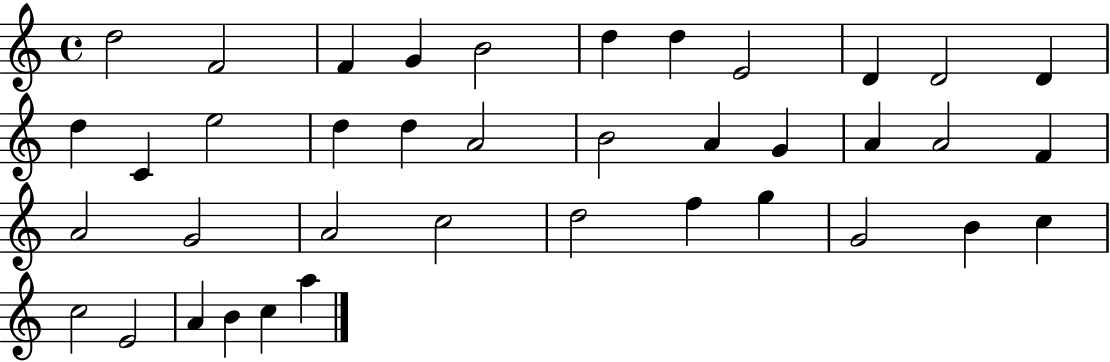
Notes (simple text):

D5/h F4/h F4/q G4/q B4/h D5/q D5/q E4/h D4/q D4/h D4/q D5/q C4/q E5/h D5/q D5/q A4/h B4/h A4/q G4/q A4/q A4/h F4/q A4/h G4/h A4/h C5/h D5/h F5/q G5/q G4/h B4/q C5/q C5/h E4/h A4/q B4/q C5/q A5/q